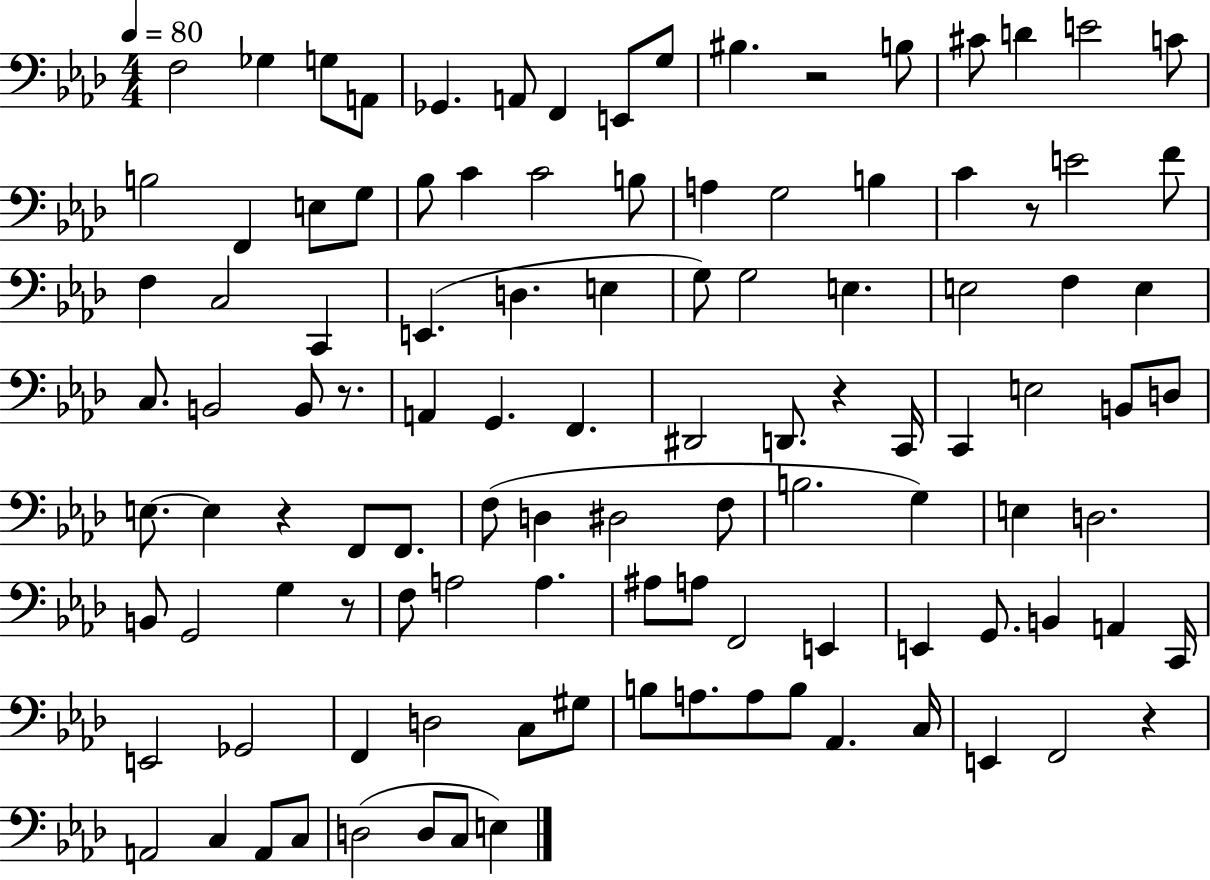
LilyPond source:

{
  \clef bass
  \numericTimeSignature
  \time 4/4
  \key aes \major
  \tempo 4 = 80
  f2 ges4 g8 a,8 | ges,4. a,8 f,4 e,8 g8 | bis4. r2 b8 | cis'8 d'4 e'2 c'8 | \break b2 f,4 e8 g8 | bes8 c'4 c'2 b8 | a4 g2 b4 | c'4 r8 e'2 f'8 | \break f4 c2 c,4 | e,4.( d4. e4 | g8) g2 e4. | e2 f4 e4 | \break c8. b,2 b,8 r8. | a,4 g,4. f,4. | dis,2 d,8. r4 c,16 | c,4 e2 b,8 d8 | \break e8.~ e4 r4 f,8 f,8. | f8( d4 dis2 f8 | b2. g4) | e4 d2. | \break b,8 g,2 g4 r8 | f8 a2 a4. | ais8 a8 f,2 e,4 | e,4 g,8. b,4 a,4 c,16 | \break e,2 ges,2 | f,4 d2 c8 gis8 | b8 a8. a8 b8 aes,4. c16 | e,4 f,2 r4 | \break a,2 c4 a,8 c8 | d2( d8 c8 e4) | \bar "|."
}